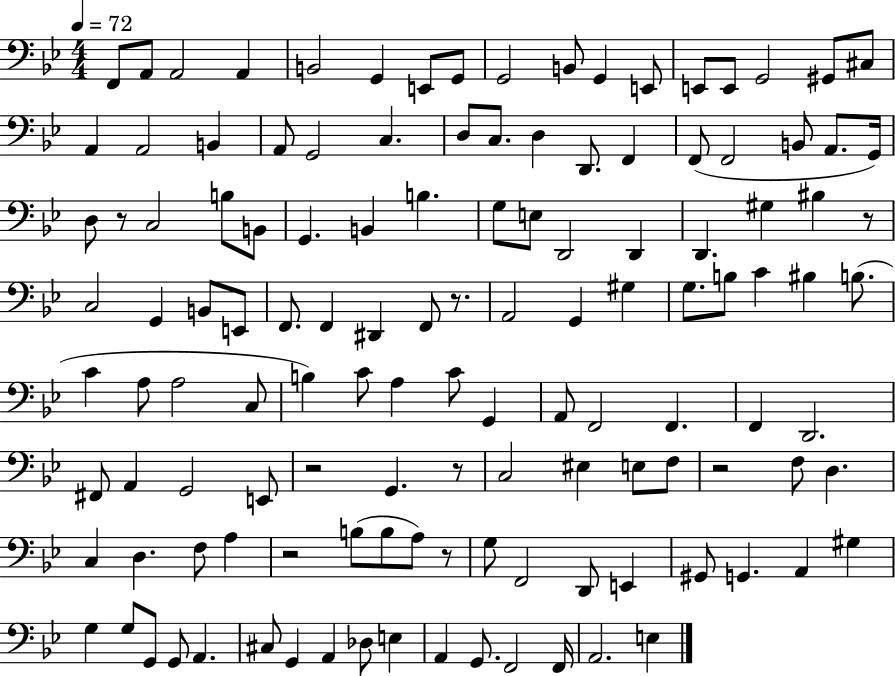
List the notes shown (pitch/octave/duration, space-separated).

F2/e A2/e A2/h A2/q B2/h G2/q E2/e G2/e G2/h B2/e G2/q E2/e E2/e E2/e G2/h G#2/e C#3/e A2/q A2/h B2/q A2/e G2/h C3/q. D3/e C3/e. D3/q D2/e. F2/q F2/e F2/h B2/e A2/e. G2/s D3/e R/e C3/h B3/e B2/e G2/q. B2/q B3/q. G3/e E3/e D2/h D2/q D2/q. G#3/q B#3/q R/e C3/h G2/q B2/e E2/e F2/e. F2/q D#2/q F2/e R/e. A2/h G2/q G#3/q G3/e. B3/e C4/q B#3/q B3/e. C4/q A3/e A3/h C3/e B3/q C4/e A3/q C4/e G2/q A2/e F2/h F2/q. F2/q D2/h. F#2/e A2/q G2/h E2/e R/h G2/q. R/e C3/h E#3/q E3/e F3/e R/h F3/e D3/q. C3/q D3/q. F3/e A3/q R/h B3/e B3/e A3/e R/e G3/e F2/h D2/e E2/q G#2/e G2/q. A2/q G#3/q G3/q G3/e G2/e G2/e A2/q. C#3/e G2/q A2/q Db3/e E3/q A2/q G2/e. F2/h F2/s A2/h. E3/q